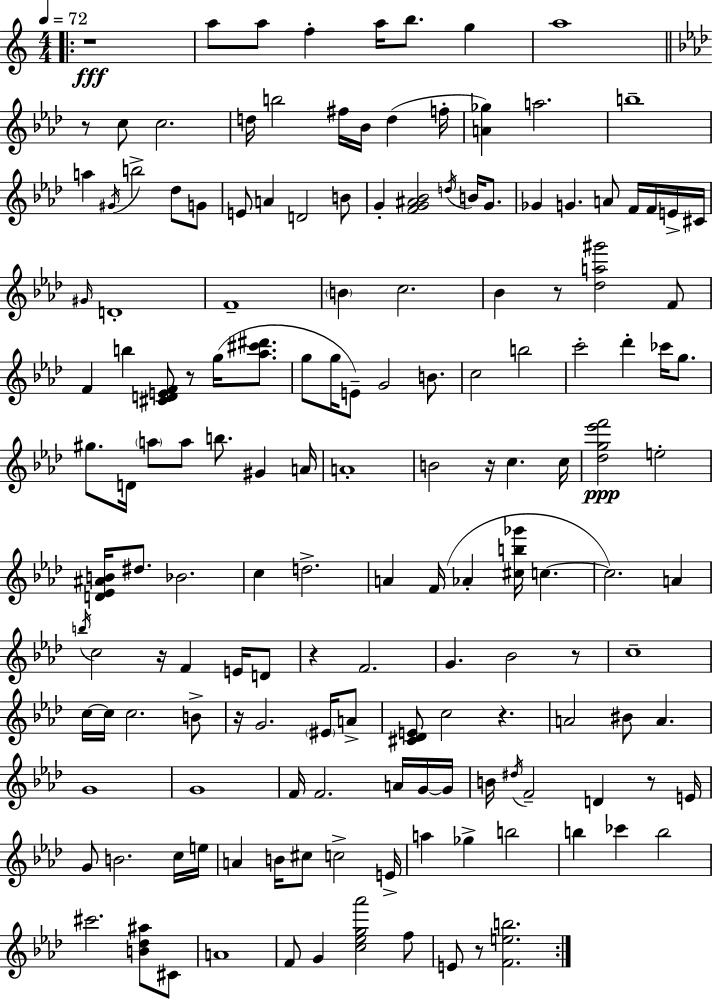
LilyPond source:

{
  \clef treble
  \numericTimeSignature
  \time 4/4
  \key a \minor
  \tempo 4 = 72
  \repeat volta 2 { \bar ".|:" r1\fff | a''8 a''8 f''4-. a''16 b''8. g''4 | a''1 | \bar "||" \break \key aes \major r8 c''8 c''2. | d''16 b''2 fis''16 bes'16 d''4( f''16-. | <a' ges''>4) a''2. | b''1-- | \break a''4 \acciaccatura { gis'16 } b''2-> des''8 g'8 | e'8 a'4 d'2 b'8 | g'4-. <f' g' ais' bes'>2 \acciaccatura { d''16 } b'16 g'8. | ges'4 g'4. a'8 f'16 f'16 e'16-> cis'16 | \break \grace { gis'16 } d'1-. | f'1-- | \parenthesize b'4 c''2. | bes'4 r8 <des'' a'' gis'''>2 f'8 | \break f'4 b''4 <cis' d' e' f'>8 r8 g''16( <aes'' cis''' dis'''>8. | g''8 g''16 e'8--) g'2 b'8. | c''2 b''2 | c'''2-. des'''4-. ces'''16 g''8. | \break gis''8. d'16 \parenthesize a''8 a''8 b''8. gis'4 a'16 | a'1-. | b'2 r16 c''4. c''16 | <des'' g'' ees''' f'''>2\ppp e''2-. | \break <d' ees' ais' b'>16 dis''8. bes'2. | c''4 d''2.-> | a'4 f'16( aes'4-. <cis'' b'' ges'''>16 c''4.~ | c''2.) a'4 | \break \acciaccatura { b''16 } c''2 r16 f'4 e'16 d'8 | r4 f'2. | g'4. bes'2 r8 | c''1-- | \break c''16~ c''16 c''2. b'8-> | r16 g'2. \parenthesize eis'16 a'8-> | <cis' des' e'>8 c''2 r4. | a'2 bis'8 a'4. | \break g'1 | g'1 | f'16 f'2. a'16 g'16~ g'16 | b'16 \acciaccatura { dis''16 } f'2-- d'4 r8 e'16 | \break g'8 b'2. c''16 e''16 | a'4 b'16 cis''8 c''2-> e'16-> | a''4 ges''4-> b''2 | b''4 ces'''4 b''2 | \break cis'''2. <b' des'' ais''>8 cis'8 | a'1 | f'8 g'4 <c'' ees'' g'' aes'''>2 f''8 | e'8 r8 <f' e'' b''>2. | \break }
}